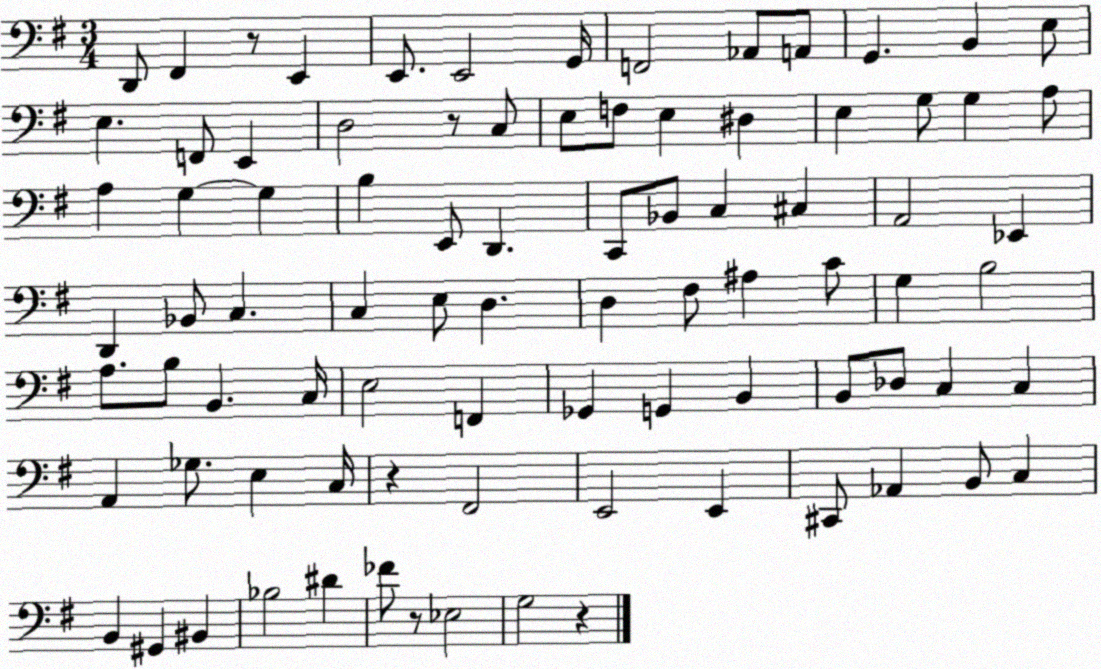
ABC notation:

X:1
T:
M:3/4
L:1/8
K:G clef=bass
D,, F,,2 z E,,2 | E,,3/2 E,,4 G,,/2 | =F,,4 _A,, =A,, | G,,3 B,,2 E, |
E,3 =F,, E,,2 | D,4 z C, | E, =F, E,2 ^D,2 | E,2 G, G,2 A, |
A,2 G,2- G,2 | B,2 E,, D,,3 | C,, _B,, C,2 ^C,2 | A,,4 _E,,2 |
D,,2 _B,, C,3 | C,2 E, D,3 | D,2 F, ^A,2 C | G,2 B,4 |
A,3/2 B, B,,3 C,/2 | E,4 =F,,2 | _G,,2 =G,,2 B,,2 | B,, _D, C,2 C,2 |
A,,2 _G,3/2 E,2 C,/2 | z2 F,,4 | E,,4 E,,2 | ^C,, _A,,2 B,, =C,2 |
B,,2 ^G,,2 ^B,,2 | _B,4 ^D2 | _F z _E,4 | G,4 z2 |]